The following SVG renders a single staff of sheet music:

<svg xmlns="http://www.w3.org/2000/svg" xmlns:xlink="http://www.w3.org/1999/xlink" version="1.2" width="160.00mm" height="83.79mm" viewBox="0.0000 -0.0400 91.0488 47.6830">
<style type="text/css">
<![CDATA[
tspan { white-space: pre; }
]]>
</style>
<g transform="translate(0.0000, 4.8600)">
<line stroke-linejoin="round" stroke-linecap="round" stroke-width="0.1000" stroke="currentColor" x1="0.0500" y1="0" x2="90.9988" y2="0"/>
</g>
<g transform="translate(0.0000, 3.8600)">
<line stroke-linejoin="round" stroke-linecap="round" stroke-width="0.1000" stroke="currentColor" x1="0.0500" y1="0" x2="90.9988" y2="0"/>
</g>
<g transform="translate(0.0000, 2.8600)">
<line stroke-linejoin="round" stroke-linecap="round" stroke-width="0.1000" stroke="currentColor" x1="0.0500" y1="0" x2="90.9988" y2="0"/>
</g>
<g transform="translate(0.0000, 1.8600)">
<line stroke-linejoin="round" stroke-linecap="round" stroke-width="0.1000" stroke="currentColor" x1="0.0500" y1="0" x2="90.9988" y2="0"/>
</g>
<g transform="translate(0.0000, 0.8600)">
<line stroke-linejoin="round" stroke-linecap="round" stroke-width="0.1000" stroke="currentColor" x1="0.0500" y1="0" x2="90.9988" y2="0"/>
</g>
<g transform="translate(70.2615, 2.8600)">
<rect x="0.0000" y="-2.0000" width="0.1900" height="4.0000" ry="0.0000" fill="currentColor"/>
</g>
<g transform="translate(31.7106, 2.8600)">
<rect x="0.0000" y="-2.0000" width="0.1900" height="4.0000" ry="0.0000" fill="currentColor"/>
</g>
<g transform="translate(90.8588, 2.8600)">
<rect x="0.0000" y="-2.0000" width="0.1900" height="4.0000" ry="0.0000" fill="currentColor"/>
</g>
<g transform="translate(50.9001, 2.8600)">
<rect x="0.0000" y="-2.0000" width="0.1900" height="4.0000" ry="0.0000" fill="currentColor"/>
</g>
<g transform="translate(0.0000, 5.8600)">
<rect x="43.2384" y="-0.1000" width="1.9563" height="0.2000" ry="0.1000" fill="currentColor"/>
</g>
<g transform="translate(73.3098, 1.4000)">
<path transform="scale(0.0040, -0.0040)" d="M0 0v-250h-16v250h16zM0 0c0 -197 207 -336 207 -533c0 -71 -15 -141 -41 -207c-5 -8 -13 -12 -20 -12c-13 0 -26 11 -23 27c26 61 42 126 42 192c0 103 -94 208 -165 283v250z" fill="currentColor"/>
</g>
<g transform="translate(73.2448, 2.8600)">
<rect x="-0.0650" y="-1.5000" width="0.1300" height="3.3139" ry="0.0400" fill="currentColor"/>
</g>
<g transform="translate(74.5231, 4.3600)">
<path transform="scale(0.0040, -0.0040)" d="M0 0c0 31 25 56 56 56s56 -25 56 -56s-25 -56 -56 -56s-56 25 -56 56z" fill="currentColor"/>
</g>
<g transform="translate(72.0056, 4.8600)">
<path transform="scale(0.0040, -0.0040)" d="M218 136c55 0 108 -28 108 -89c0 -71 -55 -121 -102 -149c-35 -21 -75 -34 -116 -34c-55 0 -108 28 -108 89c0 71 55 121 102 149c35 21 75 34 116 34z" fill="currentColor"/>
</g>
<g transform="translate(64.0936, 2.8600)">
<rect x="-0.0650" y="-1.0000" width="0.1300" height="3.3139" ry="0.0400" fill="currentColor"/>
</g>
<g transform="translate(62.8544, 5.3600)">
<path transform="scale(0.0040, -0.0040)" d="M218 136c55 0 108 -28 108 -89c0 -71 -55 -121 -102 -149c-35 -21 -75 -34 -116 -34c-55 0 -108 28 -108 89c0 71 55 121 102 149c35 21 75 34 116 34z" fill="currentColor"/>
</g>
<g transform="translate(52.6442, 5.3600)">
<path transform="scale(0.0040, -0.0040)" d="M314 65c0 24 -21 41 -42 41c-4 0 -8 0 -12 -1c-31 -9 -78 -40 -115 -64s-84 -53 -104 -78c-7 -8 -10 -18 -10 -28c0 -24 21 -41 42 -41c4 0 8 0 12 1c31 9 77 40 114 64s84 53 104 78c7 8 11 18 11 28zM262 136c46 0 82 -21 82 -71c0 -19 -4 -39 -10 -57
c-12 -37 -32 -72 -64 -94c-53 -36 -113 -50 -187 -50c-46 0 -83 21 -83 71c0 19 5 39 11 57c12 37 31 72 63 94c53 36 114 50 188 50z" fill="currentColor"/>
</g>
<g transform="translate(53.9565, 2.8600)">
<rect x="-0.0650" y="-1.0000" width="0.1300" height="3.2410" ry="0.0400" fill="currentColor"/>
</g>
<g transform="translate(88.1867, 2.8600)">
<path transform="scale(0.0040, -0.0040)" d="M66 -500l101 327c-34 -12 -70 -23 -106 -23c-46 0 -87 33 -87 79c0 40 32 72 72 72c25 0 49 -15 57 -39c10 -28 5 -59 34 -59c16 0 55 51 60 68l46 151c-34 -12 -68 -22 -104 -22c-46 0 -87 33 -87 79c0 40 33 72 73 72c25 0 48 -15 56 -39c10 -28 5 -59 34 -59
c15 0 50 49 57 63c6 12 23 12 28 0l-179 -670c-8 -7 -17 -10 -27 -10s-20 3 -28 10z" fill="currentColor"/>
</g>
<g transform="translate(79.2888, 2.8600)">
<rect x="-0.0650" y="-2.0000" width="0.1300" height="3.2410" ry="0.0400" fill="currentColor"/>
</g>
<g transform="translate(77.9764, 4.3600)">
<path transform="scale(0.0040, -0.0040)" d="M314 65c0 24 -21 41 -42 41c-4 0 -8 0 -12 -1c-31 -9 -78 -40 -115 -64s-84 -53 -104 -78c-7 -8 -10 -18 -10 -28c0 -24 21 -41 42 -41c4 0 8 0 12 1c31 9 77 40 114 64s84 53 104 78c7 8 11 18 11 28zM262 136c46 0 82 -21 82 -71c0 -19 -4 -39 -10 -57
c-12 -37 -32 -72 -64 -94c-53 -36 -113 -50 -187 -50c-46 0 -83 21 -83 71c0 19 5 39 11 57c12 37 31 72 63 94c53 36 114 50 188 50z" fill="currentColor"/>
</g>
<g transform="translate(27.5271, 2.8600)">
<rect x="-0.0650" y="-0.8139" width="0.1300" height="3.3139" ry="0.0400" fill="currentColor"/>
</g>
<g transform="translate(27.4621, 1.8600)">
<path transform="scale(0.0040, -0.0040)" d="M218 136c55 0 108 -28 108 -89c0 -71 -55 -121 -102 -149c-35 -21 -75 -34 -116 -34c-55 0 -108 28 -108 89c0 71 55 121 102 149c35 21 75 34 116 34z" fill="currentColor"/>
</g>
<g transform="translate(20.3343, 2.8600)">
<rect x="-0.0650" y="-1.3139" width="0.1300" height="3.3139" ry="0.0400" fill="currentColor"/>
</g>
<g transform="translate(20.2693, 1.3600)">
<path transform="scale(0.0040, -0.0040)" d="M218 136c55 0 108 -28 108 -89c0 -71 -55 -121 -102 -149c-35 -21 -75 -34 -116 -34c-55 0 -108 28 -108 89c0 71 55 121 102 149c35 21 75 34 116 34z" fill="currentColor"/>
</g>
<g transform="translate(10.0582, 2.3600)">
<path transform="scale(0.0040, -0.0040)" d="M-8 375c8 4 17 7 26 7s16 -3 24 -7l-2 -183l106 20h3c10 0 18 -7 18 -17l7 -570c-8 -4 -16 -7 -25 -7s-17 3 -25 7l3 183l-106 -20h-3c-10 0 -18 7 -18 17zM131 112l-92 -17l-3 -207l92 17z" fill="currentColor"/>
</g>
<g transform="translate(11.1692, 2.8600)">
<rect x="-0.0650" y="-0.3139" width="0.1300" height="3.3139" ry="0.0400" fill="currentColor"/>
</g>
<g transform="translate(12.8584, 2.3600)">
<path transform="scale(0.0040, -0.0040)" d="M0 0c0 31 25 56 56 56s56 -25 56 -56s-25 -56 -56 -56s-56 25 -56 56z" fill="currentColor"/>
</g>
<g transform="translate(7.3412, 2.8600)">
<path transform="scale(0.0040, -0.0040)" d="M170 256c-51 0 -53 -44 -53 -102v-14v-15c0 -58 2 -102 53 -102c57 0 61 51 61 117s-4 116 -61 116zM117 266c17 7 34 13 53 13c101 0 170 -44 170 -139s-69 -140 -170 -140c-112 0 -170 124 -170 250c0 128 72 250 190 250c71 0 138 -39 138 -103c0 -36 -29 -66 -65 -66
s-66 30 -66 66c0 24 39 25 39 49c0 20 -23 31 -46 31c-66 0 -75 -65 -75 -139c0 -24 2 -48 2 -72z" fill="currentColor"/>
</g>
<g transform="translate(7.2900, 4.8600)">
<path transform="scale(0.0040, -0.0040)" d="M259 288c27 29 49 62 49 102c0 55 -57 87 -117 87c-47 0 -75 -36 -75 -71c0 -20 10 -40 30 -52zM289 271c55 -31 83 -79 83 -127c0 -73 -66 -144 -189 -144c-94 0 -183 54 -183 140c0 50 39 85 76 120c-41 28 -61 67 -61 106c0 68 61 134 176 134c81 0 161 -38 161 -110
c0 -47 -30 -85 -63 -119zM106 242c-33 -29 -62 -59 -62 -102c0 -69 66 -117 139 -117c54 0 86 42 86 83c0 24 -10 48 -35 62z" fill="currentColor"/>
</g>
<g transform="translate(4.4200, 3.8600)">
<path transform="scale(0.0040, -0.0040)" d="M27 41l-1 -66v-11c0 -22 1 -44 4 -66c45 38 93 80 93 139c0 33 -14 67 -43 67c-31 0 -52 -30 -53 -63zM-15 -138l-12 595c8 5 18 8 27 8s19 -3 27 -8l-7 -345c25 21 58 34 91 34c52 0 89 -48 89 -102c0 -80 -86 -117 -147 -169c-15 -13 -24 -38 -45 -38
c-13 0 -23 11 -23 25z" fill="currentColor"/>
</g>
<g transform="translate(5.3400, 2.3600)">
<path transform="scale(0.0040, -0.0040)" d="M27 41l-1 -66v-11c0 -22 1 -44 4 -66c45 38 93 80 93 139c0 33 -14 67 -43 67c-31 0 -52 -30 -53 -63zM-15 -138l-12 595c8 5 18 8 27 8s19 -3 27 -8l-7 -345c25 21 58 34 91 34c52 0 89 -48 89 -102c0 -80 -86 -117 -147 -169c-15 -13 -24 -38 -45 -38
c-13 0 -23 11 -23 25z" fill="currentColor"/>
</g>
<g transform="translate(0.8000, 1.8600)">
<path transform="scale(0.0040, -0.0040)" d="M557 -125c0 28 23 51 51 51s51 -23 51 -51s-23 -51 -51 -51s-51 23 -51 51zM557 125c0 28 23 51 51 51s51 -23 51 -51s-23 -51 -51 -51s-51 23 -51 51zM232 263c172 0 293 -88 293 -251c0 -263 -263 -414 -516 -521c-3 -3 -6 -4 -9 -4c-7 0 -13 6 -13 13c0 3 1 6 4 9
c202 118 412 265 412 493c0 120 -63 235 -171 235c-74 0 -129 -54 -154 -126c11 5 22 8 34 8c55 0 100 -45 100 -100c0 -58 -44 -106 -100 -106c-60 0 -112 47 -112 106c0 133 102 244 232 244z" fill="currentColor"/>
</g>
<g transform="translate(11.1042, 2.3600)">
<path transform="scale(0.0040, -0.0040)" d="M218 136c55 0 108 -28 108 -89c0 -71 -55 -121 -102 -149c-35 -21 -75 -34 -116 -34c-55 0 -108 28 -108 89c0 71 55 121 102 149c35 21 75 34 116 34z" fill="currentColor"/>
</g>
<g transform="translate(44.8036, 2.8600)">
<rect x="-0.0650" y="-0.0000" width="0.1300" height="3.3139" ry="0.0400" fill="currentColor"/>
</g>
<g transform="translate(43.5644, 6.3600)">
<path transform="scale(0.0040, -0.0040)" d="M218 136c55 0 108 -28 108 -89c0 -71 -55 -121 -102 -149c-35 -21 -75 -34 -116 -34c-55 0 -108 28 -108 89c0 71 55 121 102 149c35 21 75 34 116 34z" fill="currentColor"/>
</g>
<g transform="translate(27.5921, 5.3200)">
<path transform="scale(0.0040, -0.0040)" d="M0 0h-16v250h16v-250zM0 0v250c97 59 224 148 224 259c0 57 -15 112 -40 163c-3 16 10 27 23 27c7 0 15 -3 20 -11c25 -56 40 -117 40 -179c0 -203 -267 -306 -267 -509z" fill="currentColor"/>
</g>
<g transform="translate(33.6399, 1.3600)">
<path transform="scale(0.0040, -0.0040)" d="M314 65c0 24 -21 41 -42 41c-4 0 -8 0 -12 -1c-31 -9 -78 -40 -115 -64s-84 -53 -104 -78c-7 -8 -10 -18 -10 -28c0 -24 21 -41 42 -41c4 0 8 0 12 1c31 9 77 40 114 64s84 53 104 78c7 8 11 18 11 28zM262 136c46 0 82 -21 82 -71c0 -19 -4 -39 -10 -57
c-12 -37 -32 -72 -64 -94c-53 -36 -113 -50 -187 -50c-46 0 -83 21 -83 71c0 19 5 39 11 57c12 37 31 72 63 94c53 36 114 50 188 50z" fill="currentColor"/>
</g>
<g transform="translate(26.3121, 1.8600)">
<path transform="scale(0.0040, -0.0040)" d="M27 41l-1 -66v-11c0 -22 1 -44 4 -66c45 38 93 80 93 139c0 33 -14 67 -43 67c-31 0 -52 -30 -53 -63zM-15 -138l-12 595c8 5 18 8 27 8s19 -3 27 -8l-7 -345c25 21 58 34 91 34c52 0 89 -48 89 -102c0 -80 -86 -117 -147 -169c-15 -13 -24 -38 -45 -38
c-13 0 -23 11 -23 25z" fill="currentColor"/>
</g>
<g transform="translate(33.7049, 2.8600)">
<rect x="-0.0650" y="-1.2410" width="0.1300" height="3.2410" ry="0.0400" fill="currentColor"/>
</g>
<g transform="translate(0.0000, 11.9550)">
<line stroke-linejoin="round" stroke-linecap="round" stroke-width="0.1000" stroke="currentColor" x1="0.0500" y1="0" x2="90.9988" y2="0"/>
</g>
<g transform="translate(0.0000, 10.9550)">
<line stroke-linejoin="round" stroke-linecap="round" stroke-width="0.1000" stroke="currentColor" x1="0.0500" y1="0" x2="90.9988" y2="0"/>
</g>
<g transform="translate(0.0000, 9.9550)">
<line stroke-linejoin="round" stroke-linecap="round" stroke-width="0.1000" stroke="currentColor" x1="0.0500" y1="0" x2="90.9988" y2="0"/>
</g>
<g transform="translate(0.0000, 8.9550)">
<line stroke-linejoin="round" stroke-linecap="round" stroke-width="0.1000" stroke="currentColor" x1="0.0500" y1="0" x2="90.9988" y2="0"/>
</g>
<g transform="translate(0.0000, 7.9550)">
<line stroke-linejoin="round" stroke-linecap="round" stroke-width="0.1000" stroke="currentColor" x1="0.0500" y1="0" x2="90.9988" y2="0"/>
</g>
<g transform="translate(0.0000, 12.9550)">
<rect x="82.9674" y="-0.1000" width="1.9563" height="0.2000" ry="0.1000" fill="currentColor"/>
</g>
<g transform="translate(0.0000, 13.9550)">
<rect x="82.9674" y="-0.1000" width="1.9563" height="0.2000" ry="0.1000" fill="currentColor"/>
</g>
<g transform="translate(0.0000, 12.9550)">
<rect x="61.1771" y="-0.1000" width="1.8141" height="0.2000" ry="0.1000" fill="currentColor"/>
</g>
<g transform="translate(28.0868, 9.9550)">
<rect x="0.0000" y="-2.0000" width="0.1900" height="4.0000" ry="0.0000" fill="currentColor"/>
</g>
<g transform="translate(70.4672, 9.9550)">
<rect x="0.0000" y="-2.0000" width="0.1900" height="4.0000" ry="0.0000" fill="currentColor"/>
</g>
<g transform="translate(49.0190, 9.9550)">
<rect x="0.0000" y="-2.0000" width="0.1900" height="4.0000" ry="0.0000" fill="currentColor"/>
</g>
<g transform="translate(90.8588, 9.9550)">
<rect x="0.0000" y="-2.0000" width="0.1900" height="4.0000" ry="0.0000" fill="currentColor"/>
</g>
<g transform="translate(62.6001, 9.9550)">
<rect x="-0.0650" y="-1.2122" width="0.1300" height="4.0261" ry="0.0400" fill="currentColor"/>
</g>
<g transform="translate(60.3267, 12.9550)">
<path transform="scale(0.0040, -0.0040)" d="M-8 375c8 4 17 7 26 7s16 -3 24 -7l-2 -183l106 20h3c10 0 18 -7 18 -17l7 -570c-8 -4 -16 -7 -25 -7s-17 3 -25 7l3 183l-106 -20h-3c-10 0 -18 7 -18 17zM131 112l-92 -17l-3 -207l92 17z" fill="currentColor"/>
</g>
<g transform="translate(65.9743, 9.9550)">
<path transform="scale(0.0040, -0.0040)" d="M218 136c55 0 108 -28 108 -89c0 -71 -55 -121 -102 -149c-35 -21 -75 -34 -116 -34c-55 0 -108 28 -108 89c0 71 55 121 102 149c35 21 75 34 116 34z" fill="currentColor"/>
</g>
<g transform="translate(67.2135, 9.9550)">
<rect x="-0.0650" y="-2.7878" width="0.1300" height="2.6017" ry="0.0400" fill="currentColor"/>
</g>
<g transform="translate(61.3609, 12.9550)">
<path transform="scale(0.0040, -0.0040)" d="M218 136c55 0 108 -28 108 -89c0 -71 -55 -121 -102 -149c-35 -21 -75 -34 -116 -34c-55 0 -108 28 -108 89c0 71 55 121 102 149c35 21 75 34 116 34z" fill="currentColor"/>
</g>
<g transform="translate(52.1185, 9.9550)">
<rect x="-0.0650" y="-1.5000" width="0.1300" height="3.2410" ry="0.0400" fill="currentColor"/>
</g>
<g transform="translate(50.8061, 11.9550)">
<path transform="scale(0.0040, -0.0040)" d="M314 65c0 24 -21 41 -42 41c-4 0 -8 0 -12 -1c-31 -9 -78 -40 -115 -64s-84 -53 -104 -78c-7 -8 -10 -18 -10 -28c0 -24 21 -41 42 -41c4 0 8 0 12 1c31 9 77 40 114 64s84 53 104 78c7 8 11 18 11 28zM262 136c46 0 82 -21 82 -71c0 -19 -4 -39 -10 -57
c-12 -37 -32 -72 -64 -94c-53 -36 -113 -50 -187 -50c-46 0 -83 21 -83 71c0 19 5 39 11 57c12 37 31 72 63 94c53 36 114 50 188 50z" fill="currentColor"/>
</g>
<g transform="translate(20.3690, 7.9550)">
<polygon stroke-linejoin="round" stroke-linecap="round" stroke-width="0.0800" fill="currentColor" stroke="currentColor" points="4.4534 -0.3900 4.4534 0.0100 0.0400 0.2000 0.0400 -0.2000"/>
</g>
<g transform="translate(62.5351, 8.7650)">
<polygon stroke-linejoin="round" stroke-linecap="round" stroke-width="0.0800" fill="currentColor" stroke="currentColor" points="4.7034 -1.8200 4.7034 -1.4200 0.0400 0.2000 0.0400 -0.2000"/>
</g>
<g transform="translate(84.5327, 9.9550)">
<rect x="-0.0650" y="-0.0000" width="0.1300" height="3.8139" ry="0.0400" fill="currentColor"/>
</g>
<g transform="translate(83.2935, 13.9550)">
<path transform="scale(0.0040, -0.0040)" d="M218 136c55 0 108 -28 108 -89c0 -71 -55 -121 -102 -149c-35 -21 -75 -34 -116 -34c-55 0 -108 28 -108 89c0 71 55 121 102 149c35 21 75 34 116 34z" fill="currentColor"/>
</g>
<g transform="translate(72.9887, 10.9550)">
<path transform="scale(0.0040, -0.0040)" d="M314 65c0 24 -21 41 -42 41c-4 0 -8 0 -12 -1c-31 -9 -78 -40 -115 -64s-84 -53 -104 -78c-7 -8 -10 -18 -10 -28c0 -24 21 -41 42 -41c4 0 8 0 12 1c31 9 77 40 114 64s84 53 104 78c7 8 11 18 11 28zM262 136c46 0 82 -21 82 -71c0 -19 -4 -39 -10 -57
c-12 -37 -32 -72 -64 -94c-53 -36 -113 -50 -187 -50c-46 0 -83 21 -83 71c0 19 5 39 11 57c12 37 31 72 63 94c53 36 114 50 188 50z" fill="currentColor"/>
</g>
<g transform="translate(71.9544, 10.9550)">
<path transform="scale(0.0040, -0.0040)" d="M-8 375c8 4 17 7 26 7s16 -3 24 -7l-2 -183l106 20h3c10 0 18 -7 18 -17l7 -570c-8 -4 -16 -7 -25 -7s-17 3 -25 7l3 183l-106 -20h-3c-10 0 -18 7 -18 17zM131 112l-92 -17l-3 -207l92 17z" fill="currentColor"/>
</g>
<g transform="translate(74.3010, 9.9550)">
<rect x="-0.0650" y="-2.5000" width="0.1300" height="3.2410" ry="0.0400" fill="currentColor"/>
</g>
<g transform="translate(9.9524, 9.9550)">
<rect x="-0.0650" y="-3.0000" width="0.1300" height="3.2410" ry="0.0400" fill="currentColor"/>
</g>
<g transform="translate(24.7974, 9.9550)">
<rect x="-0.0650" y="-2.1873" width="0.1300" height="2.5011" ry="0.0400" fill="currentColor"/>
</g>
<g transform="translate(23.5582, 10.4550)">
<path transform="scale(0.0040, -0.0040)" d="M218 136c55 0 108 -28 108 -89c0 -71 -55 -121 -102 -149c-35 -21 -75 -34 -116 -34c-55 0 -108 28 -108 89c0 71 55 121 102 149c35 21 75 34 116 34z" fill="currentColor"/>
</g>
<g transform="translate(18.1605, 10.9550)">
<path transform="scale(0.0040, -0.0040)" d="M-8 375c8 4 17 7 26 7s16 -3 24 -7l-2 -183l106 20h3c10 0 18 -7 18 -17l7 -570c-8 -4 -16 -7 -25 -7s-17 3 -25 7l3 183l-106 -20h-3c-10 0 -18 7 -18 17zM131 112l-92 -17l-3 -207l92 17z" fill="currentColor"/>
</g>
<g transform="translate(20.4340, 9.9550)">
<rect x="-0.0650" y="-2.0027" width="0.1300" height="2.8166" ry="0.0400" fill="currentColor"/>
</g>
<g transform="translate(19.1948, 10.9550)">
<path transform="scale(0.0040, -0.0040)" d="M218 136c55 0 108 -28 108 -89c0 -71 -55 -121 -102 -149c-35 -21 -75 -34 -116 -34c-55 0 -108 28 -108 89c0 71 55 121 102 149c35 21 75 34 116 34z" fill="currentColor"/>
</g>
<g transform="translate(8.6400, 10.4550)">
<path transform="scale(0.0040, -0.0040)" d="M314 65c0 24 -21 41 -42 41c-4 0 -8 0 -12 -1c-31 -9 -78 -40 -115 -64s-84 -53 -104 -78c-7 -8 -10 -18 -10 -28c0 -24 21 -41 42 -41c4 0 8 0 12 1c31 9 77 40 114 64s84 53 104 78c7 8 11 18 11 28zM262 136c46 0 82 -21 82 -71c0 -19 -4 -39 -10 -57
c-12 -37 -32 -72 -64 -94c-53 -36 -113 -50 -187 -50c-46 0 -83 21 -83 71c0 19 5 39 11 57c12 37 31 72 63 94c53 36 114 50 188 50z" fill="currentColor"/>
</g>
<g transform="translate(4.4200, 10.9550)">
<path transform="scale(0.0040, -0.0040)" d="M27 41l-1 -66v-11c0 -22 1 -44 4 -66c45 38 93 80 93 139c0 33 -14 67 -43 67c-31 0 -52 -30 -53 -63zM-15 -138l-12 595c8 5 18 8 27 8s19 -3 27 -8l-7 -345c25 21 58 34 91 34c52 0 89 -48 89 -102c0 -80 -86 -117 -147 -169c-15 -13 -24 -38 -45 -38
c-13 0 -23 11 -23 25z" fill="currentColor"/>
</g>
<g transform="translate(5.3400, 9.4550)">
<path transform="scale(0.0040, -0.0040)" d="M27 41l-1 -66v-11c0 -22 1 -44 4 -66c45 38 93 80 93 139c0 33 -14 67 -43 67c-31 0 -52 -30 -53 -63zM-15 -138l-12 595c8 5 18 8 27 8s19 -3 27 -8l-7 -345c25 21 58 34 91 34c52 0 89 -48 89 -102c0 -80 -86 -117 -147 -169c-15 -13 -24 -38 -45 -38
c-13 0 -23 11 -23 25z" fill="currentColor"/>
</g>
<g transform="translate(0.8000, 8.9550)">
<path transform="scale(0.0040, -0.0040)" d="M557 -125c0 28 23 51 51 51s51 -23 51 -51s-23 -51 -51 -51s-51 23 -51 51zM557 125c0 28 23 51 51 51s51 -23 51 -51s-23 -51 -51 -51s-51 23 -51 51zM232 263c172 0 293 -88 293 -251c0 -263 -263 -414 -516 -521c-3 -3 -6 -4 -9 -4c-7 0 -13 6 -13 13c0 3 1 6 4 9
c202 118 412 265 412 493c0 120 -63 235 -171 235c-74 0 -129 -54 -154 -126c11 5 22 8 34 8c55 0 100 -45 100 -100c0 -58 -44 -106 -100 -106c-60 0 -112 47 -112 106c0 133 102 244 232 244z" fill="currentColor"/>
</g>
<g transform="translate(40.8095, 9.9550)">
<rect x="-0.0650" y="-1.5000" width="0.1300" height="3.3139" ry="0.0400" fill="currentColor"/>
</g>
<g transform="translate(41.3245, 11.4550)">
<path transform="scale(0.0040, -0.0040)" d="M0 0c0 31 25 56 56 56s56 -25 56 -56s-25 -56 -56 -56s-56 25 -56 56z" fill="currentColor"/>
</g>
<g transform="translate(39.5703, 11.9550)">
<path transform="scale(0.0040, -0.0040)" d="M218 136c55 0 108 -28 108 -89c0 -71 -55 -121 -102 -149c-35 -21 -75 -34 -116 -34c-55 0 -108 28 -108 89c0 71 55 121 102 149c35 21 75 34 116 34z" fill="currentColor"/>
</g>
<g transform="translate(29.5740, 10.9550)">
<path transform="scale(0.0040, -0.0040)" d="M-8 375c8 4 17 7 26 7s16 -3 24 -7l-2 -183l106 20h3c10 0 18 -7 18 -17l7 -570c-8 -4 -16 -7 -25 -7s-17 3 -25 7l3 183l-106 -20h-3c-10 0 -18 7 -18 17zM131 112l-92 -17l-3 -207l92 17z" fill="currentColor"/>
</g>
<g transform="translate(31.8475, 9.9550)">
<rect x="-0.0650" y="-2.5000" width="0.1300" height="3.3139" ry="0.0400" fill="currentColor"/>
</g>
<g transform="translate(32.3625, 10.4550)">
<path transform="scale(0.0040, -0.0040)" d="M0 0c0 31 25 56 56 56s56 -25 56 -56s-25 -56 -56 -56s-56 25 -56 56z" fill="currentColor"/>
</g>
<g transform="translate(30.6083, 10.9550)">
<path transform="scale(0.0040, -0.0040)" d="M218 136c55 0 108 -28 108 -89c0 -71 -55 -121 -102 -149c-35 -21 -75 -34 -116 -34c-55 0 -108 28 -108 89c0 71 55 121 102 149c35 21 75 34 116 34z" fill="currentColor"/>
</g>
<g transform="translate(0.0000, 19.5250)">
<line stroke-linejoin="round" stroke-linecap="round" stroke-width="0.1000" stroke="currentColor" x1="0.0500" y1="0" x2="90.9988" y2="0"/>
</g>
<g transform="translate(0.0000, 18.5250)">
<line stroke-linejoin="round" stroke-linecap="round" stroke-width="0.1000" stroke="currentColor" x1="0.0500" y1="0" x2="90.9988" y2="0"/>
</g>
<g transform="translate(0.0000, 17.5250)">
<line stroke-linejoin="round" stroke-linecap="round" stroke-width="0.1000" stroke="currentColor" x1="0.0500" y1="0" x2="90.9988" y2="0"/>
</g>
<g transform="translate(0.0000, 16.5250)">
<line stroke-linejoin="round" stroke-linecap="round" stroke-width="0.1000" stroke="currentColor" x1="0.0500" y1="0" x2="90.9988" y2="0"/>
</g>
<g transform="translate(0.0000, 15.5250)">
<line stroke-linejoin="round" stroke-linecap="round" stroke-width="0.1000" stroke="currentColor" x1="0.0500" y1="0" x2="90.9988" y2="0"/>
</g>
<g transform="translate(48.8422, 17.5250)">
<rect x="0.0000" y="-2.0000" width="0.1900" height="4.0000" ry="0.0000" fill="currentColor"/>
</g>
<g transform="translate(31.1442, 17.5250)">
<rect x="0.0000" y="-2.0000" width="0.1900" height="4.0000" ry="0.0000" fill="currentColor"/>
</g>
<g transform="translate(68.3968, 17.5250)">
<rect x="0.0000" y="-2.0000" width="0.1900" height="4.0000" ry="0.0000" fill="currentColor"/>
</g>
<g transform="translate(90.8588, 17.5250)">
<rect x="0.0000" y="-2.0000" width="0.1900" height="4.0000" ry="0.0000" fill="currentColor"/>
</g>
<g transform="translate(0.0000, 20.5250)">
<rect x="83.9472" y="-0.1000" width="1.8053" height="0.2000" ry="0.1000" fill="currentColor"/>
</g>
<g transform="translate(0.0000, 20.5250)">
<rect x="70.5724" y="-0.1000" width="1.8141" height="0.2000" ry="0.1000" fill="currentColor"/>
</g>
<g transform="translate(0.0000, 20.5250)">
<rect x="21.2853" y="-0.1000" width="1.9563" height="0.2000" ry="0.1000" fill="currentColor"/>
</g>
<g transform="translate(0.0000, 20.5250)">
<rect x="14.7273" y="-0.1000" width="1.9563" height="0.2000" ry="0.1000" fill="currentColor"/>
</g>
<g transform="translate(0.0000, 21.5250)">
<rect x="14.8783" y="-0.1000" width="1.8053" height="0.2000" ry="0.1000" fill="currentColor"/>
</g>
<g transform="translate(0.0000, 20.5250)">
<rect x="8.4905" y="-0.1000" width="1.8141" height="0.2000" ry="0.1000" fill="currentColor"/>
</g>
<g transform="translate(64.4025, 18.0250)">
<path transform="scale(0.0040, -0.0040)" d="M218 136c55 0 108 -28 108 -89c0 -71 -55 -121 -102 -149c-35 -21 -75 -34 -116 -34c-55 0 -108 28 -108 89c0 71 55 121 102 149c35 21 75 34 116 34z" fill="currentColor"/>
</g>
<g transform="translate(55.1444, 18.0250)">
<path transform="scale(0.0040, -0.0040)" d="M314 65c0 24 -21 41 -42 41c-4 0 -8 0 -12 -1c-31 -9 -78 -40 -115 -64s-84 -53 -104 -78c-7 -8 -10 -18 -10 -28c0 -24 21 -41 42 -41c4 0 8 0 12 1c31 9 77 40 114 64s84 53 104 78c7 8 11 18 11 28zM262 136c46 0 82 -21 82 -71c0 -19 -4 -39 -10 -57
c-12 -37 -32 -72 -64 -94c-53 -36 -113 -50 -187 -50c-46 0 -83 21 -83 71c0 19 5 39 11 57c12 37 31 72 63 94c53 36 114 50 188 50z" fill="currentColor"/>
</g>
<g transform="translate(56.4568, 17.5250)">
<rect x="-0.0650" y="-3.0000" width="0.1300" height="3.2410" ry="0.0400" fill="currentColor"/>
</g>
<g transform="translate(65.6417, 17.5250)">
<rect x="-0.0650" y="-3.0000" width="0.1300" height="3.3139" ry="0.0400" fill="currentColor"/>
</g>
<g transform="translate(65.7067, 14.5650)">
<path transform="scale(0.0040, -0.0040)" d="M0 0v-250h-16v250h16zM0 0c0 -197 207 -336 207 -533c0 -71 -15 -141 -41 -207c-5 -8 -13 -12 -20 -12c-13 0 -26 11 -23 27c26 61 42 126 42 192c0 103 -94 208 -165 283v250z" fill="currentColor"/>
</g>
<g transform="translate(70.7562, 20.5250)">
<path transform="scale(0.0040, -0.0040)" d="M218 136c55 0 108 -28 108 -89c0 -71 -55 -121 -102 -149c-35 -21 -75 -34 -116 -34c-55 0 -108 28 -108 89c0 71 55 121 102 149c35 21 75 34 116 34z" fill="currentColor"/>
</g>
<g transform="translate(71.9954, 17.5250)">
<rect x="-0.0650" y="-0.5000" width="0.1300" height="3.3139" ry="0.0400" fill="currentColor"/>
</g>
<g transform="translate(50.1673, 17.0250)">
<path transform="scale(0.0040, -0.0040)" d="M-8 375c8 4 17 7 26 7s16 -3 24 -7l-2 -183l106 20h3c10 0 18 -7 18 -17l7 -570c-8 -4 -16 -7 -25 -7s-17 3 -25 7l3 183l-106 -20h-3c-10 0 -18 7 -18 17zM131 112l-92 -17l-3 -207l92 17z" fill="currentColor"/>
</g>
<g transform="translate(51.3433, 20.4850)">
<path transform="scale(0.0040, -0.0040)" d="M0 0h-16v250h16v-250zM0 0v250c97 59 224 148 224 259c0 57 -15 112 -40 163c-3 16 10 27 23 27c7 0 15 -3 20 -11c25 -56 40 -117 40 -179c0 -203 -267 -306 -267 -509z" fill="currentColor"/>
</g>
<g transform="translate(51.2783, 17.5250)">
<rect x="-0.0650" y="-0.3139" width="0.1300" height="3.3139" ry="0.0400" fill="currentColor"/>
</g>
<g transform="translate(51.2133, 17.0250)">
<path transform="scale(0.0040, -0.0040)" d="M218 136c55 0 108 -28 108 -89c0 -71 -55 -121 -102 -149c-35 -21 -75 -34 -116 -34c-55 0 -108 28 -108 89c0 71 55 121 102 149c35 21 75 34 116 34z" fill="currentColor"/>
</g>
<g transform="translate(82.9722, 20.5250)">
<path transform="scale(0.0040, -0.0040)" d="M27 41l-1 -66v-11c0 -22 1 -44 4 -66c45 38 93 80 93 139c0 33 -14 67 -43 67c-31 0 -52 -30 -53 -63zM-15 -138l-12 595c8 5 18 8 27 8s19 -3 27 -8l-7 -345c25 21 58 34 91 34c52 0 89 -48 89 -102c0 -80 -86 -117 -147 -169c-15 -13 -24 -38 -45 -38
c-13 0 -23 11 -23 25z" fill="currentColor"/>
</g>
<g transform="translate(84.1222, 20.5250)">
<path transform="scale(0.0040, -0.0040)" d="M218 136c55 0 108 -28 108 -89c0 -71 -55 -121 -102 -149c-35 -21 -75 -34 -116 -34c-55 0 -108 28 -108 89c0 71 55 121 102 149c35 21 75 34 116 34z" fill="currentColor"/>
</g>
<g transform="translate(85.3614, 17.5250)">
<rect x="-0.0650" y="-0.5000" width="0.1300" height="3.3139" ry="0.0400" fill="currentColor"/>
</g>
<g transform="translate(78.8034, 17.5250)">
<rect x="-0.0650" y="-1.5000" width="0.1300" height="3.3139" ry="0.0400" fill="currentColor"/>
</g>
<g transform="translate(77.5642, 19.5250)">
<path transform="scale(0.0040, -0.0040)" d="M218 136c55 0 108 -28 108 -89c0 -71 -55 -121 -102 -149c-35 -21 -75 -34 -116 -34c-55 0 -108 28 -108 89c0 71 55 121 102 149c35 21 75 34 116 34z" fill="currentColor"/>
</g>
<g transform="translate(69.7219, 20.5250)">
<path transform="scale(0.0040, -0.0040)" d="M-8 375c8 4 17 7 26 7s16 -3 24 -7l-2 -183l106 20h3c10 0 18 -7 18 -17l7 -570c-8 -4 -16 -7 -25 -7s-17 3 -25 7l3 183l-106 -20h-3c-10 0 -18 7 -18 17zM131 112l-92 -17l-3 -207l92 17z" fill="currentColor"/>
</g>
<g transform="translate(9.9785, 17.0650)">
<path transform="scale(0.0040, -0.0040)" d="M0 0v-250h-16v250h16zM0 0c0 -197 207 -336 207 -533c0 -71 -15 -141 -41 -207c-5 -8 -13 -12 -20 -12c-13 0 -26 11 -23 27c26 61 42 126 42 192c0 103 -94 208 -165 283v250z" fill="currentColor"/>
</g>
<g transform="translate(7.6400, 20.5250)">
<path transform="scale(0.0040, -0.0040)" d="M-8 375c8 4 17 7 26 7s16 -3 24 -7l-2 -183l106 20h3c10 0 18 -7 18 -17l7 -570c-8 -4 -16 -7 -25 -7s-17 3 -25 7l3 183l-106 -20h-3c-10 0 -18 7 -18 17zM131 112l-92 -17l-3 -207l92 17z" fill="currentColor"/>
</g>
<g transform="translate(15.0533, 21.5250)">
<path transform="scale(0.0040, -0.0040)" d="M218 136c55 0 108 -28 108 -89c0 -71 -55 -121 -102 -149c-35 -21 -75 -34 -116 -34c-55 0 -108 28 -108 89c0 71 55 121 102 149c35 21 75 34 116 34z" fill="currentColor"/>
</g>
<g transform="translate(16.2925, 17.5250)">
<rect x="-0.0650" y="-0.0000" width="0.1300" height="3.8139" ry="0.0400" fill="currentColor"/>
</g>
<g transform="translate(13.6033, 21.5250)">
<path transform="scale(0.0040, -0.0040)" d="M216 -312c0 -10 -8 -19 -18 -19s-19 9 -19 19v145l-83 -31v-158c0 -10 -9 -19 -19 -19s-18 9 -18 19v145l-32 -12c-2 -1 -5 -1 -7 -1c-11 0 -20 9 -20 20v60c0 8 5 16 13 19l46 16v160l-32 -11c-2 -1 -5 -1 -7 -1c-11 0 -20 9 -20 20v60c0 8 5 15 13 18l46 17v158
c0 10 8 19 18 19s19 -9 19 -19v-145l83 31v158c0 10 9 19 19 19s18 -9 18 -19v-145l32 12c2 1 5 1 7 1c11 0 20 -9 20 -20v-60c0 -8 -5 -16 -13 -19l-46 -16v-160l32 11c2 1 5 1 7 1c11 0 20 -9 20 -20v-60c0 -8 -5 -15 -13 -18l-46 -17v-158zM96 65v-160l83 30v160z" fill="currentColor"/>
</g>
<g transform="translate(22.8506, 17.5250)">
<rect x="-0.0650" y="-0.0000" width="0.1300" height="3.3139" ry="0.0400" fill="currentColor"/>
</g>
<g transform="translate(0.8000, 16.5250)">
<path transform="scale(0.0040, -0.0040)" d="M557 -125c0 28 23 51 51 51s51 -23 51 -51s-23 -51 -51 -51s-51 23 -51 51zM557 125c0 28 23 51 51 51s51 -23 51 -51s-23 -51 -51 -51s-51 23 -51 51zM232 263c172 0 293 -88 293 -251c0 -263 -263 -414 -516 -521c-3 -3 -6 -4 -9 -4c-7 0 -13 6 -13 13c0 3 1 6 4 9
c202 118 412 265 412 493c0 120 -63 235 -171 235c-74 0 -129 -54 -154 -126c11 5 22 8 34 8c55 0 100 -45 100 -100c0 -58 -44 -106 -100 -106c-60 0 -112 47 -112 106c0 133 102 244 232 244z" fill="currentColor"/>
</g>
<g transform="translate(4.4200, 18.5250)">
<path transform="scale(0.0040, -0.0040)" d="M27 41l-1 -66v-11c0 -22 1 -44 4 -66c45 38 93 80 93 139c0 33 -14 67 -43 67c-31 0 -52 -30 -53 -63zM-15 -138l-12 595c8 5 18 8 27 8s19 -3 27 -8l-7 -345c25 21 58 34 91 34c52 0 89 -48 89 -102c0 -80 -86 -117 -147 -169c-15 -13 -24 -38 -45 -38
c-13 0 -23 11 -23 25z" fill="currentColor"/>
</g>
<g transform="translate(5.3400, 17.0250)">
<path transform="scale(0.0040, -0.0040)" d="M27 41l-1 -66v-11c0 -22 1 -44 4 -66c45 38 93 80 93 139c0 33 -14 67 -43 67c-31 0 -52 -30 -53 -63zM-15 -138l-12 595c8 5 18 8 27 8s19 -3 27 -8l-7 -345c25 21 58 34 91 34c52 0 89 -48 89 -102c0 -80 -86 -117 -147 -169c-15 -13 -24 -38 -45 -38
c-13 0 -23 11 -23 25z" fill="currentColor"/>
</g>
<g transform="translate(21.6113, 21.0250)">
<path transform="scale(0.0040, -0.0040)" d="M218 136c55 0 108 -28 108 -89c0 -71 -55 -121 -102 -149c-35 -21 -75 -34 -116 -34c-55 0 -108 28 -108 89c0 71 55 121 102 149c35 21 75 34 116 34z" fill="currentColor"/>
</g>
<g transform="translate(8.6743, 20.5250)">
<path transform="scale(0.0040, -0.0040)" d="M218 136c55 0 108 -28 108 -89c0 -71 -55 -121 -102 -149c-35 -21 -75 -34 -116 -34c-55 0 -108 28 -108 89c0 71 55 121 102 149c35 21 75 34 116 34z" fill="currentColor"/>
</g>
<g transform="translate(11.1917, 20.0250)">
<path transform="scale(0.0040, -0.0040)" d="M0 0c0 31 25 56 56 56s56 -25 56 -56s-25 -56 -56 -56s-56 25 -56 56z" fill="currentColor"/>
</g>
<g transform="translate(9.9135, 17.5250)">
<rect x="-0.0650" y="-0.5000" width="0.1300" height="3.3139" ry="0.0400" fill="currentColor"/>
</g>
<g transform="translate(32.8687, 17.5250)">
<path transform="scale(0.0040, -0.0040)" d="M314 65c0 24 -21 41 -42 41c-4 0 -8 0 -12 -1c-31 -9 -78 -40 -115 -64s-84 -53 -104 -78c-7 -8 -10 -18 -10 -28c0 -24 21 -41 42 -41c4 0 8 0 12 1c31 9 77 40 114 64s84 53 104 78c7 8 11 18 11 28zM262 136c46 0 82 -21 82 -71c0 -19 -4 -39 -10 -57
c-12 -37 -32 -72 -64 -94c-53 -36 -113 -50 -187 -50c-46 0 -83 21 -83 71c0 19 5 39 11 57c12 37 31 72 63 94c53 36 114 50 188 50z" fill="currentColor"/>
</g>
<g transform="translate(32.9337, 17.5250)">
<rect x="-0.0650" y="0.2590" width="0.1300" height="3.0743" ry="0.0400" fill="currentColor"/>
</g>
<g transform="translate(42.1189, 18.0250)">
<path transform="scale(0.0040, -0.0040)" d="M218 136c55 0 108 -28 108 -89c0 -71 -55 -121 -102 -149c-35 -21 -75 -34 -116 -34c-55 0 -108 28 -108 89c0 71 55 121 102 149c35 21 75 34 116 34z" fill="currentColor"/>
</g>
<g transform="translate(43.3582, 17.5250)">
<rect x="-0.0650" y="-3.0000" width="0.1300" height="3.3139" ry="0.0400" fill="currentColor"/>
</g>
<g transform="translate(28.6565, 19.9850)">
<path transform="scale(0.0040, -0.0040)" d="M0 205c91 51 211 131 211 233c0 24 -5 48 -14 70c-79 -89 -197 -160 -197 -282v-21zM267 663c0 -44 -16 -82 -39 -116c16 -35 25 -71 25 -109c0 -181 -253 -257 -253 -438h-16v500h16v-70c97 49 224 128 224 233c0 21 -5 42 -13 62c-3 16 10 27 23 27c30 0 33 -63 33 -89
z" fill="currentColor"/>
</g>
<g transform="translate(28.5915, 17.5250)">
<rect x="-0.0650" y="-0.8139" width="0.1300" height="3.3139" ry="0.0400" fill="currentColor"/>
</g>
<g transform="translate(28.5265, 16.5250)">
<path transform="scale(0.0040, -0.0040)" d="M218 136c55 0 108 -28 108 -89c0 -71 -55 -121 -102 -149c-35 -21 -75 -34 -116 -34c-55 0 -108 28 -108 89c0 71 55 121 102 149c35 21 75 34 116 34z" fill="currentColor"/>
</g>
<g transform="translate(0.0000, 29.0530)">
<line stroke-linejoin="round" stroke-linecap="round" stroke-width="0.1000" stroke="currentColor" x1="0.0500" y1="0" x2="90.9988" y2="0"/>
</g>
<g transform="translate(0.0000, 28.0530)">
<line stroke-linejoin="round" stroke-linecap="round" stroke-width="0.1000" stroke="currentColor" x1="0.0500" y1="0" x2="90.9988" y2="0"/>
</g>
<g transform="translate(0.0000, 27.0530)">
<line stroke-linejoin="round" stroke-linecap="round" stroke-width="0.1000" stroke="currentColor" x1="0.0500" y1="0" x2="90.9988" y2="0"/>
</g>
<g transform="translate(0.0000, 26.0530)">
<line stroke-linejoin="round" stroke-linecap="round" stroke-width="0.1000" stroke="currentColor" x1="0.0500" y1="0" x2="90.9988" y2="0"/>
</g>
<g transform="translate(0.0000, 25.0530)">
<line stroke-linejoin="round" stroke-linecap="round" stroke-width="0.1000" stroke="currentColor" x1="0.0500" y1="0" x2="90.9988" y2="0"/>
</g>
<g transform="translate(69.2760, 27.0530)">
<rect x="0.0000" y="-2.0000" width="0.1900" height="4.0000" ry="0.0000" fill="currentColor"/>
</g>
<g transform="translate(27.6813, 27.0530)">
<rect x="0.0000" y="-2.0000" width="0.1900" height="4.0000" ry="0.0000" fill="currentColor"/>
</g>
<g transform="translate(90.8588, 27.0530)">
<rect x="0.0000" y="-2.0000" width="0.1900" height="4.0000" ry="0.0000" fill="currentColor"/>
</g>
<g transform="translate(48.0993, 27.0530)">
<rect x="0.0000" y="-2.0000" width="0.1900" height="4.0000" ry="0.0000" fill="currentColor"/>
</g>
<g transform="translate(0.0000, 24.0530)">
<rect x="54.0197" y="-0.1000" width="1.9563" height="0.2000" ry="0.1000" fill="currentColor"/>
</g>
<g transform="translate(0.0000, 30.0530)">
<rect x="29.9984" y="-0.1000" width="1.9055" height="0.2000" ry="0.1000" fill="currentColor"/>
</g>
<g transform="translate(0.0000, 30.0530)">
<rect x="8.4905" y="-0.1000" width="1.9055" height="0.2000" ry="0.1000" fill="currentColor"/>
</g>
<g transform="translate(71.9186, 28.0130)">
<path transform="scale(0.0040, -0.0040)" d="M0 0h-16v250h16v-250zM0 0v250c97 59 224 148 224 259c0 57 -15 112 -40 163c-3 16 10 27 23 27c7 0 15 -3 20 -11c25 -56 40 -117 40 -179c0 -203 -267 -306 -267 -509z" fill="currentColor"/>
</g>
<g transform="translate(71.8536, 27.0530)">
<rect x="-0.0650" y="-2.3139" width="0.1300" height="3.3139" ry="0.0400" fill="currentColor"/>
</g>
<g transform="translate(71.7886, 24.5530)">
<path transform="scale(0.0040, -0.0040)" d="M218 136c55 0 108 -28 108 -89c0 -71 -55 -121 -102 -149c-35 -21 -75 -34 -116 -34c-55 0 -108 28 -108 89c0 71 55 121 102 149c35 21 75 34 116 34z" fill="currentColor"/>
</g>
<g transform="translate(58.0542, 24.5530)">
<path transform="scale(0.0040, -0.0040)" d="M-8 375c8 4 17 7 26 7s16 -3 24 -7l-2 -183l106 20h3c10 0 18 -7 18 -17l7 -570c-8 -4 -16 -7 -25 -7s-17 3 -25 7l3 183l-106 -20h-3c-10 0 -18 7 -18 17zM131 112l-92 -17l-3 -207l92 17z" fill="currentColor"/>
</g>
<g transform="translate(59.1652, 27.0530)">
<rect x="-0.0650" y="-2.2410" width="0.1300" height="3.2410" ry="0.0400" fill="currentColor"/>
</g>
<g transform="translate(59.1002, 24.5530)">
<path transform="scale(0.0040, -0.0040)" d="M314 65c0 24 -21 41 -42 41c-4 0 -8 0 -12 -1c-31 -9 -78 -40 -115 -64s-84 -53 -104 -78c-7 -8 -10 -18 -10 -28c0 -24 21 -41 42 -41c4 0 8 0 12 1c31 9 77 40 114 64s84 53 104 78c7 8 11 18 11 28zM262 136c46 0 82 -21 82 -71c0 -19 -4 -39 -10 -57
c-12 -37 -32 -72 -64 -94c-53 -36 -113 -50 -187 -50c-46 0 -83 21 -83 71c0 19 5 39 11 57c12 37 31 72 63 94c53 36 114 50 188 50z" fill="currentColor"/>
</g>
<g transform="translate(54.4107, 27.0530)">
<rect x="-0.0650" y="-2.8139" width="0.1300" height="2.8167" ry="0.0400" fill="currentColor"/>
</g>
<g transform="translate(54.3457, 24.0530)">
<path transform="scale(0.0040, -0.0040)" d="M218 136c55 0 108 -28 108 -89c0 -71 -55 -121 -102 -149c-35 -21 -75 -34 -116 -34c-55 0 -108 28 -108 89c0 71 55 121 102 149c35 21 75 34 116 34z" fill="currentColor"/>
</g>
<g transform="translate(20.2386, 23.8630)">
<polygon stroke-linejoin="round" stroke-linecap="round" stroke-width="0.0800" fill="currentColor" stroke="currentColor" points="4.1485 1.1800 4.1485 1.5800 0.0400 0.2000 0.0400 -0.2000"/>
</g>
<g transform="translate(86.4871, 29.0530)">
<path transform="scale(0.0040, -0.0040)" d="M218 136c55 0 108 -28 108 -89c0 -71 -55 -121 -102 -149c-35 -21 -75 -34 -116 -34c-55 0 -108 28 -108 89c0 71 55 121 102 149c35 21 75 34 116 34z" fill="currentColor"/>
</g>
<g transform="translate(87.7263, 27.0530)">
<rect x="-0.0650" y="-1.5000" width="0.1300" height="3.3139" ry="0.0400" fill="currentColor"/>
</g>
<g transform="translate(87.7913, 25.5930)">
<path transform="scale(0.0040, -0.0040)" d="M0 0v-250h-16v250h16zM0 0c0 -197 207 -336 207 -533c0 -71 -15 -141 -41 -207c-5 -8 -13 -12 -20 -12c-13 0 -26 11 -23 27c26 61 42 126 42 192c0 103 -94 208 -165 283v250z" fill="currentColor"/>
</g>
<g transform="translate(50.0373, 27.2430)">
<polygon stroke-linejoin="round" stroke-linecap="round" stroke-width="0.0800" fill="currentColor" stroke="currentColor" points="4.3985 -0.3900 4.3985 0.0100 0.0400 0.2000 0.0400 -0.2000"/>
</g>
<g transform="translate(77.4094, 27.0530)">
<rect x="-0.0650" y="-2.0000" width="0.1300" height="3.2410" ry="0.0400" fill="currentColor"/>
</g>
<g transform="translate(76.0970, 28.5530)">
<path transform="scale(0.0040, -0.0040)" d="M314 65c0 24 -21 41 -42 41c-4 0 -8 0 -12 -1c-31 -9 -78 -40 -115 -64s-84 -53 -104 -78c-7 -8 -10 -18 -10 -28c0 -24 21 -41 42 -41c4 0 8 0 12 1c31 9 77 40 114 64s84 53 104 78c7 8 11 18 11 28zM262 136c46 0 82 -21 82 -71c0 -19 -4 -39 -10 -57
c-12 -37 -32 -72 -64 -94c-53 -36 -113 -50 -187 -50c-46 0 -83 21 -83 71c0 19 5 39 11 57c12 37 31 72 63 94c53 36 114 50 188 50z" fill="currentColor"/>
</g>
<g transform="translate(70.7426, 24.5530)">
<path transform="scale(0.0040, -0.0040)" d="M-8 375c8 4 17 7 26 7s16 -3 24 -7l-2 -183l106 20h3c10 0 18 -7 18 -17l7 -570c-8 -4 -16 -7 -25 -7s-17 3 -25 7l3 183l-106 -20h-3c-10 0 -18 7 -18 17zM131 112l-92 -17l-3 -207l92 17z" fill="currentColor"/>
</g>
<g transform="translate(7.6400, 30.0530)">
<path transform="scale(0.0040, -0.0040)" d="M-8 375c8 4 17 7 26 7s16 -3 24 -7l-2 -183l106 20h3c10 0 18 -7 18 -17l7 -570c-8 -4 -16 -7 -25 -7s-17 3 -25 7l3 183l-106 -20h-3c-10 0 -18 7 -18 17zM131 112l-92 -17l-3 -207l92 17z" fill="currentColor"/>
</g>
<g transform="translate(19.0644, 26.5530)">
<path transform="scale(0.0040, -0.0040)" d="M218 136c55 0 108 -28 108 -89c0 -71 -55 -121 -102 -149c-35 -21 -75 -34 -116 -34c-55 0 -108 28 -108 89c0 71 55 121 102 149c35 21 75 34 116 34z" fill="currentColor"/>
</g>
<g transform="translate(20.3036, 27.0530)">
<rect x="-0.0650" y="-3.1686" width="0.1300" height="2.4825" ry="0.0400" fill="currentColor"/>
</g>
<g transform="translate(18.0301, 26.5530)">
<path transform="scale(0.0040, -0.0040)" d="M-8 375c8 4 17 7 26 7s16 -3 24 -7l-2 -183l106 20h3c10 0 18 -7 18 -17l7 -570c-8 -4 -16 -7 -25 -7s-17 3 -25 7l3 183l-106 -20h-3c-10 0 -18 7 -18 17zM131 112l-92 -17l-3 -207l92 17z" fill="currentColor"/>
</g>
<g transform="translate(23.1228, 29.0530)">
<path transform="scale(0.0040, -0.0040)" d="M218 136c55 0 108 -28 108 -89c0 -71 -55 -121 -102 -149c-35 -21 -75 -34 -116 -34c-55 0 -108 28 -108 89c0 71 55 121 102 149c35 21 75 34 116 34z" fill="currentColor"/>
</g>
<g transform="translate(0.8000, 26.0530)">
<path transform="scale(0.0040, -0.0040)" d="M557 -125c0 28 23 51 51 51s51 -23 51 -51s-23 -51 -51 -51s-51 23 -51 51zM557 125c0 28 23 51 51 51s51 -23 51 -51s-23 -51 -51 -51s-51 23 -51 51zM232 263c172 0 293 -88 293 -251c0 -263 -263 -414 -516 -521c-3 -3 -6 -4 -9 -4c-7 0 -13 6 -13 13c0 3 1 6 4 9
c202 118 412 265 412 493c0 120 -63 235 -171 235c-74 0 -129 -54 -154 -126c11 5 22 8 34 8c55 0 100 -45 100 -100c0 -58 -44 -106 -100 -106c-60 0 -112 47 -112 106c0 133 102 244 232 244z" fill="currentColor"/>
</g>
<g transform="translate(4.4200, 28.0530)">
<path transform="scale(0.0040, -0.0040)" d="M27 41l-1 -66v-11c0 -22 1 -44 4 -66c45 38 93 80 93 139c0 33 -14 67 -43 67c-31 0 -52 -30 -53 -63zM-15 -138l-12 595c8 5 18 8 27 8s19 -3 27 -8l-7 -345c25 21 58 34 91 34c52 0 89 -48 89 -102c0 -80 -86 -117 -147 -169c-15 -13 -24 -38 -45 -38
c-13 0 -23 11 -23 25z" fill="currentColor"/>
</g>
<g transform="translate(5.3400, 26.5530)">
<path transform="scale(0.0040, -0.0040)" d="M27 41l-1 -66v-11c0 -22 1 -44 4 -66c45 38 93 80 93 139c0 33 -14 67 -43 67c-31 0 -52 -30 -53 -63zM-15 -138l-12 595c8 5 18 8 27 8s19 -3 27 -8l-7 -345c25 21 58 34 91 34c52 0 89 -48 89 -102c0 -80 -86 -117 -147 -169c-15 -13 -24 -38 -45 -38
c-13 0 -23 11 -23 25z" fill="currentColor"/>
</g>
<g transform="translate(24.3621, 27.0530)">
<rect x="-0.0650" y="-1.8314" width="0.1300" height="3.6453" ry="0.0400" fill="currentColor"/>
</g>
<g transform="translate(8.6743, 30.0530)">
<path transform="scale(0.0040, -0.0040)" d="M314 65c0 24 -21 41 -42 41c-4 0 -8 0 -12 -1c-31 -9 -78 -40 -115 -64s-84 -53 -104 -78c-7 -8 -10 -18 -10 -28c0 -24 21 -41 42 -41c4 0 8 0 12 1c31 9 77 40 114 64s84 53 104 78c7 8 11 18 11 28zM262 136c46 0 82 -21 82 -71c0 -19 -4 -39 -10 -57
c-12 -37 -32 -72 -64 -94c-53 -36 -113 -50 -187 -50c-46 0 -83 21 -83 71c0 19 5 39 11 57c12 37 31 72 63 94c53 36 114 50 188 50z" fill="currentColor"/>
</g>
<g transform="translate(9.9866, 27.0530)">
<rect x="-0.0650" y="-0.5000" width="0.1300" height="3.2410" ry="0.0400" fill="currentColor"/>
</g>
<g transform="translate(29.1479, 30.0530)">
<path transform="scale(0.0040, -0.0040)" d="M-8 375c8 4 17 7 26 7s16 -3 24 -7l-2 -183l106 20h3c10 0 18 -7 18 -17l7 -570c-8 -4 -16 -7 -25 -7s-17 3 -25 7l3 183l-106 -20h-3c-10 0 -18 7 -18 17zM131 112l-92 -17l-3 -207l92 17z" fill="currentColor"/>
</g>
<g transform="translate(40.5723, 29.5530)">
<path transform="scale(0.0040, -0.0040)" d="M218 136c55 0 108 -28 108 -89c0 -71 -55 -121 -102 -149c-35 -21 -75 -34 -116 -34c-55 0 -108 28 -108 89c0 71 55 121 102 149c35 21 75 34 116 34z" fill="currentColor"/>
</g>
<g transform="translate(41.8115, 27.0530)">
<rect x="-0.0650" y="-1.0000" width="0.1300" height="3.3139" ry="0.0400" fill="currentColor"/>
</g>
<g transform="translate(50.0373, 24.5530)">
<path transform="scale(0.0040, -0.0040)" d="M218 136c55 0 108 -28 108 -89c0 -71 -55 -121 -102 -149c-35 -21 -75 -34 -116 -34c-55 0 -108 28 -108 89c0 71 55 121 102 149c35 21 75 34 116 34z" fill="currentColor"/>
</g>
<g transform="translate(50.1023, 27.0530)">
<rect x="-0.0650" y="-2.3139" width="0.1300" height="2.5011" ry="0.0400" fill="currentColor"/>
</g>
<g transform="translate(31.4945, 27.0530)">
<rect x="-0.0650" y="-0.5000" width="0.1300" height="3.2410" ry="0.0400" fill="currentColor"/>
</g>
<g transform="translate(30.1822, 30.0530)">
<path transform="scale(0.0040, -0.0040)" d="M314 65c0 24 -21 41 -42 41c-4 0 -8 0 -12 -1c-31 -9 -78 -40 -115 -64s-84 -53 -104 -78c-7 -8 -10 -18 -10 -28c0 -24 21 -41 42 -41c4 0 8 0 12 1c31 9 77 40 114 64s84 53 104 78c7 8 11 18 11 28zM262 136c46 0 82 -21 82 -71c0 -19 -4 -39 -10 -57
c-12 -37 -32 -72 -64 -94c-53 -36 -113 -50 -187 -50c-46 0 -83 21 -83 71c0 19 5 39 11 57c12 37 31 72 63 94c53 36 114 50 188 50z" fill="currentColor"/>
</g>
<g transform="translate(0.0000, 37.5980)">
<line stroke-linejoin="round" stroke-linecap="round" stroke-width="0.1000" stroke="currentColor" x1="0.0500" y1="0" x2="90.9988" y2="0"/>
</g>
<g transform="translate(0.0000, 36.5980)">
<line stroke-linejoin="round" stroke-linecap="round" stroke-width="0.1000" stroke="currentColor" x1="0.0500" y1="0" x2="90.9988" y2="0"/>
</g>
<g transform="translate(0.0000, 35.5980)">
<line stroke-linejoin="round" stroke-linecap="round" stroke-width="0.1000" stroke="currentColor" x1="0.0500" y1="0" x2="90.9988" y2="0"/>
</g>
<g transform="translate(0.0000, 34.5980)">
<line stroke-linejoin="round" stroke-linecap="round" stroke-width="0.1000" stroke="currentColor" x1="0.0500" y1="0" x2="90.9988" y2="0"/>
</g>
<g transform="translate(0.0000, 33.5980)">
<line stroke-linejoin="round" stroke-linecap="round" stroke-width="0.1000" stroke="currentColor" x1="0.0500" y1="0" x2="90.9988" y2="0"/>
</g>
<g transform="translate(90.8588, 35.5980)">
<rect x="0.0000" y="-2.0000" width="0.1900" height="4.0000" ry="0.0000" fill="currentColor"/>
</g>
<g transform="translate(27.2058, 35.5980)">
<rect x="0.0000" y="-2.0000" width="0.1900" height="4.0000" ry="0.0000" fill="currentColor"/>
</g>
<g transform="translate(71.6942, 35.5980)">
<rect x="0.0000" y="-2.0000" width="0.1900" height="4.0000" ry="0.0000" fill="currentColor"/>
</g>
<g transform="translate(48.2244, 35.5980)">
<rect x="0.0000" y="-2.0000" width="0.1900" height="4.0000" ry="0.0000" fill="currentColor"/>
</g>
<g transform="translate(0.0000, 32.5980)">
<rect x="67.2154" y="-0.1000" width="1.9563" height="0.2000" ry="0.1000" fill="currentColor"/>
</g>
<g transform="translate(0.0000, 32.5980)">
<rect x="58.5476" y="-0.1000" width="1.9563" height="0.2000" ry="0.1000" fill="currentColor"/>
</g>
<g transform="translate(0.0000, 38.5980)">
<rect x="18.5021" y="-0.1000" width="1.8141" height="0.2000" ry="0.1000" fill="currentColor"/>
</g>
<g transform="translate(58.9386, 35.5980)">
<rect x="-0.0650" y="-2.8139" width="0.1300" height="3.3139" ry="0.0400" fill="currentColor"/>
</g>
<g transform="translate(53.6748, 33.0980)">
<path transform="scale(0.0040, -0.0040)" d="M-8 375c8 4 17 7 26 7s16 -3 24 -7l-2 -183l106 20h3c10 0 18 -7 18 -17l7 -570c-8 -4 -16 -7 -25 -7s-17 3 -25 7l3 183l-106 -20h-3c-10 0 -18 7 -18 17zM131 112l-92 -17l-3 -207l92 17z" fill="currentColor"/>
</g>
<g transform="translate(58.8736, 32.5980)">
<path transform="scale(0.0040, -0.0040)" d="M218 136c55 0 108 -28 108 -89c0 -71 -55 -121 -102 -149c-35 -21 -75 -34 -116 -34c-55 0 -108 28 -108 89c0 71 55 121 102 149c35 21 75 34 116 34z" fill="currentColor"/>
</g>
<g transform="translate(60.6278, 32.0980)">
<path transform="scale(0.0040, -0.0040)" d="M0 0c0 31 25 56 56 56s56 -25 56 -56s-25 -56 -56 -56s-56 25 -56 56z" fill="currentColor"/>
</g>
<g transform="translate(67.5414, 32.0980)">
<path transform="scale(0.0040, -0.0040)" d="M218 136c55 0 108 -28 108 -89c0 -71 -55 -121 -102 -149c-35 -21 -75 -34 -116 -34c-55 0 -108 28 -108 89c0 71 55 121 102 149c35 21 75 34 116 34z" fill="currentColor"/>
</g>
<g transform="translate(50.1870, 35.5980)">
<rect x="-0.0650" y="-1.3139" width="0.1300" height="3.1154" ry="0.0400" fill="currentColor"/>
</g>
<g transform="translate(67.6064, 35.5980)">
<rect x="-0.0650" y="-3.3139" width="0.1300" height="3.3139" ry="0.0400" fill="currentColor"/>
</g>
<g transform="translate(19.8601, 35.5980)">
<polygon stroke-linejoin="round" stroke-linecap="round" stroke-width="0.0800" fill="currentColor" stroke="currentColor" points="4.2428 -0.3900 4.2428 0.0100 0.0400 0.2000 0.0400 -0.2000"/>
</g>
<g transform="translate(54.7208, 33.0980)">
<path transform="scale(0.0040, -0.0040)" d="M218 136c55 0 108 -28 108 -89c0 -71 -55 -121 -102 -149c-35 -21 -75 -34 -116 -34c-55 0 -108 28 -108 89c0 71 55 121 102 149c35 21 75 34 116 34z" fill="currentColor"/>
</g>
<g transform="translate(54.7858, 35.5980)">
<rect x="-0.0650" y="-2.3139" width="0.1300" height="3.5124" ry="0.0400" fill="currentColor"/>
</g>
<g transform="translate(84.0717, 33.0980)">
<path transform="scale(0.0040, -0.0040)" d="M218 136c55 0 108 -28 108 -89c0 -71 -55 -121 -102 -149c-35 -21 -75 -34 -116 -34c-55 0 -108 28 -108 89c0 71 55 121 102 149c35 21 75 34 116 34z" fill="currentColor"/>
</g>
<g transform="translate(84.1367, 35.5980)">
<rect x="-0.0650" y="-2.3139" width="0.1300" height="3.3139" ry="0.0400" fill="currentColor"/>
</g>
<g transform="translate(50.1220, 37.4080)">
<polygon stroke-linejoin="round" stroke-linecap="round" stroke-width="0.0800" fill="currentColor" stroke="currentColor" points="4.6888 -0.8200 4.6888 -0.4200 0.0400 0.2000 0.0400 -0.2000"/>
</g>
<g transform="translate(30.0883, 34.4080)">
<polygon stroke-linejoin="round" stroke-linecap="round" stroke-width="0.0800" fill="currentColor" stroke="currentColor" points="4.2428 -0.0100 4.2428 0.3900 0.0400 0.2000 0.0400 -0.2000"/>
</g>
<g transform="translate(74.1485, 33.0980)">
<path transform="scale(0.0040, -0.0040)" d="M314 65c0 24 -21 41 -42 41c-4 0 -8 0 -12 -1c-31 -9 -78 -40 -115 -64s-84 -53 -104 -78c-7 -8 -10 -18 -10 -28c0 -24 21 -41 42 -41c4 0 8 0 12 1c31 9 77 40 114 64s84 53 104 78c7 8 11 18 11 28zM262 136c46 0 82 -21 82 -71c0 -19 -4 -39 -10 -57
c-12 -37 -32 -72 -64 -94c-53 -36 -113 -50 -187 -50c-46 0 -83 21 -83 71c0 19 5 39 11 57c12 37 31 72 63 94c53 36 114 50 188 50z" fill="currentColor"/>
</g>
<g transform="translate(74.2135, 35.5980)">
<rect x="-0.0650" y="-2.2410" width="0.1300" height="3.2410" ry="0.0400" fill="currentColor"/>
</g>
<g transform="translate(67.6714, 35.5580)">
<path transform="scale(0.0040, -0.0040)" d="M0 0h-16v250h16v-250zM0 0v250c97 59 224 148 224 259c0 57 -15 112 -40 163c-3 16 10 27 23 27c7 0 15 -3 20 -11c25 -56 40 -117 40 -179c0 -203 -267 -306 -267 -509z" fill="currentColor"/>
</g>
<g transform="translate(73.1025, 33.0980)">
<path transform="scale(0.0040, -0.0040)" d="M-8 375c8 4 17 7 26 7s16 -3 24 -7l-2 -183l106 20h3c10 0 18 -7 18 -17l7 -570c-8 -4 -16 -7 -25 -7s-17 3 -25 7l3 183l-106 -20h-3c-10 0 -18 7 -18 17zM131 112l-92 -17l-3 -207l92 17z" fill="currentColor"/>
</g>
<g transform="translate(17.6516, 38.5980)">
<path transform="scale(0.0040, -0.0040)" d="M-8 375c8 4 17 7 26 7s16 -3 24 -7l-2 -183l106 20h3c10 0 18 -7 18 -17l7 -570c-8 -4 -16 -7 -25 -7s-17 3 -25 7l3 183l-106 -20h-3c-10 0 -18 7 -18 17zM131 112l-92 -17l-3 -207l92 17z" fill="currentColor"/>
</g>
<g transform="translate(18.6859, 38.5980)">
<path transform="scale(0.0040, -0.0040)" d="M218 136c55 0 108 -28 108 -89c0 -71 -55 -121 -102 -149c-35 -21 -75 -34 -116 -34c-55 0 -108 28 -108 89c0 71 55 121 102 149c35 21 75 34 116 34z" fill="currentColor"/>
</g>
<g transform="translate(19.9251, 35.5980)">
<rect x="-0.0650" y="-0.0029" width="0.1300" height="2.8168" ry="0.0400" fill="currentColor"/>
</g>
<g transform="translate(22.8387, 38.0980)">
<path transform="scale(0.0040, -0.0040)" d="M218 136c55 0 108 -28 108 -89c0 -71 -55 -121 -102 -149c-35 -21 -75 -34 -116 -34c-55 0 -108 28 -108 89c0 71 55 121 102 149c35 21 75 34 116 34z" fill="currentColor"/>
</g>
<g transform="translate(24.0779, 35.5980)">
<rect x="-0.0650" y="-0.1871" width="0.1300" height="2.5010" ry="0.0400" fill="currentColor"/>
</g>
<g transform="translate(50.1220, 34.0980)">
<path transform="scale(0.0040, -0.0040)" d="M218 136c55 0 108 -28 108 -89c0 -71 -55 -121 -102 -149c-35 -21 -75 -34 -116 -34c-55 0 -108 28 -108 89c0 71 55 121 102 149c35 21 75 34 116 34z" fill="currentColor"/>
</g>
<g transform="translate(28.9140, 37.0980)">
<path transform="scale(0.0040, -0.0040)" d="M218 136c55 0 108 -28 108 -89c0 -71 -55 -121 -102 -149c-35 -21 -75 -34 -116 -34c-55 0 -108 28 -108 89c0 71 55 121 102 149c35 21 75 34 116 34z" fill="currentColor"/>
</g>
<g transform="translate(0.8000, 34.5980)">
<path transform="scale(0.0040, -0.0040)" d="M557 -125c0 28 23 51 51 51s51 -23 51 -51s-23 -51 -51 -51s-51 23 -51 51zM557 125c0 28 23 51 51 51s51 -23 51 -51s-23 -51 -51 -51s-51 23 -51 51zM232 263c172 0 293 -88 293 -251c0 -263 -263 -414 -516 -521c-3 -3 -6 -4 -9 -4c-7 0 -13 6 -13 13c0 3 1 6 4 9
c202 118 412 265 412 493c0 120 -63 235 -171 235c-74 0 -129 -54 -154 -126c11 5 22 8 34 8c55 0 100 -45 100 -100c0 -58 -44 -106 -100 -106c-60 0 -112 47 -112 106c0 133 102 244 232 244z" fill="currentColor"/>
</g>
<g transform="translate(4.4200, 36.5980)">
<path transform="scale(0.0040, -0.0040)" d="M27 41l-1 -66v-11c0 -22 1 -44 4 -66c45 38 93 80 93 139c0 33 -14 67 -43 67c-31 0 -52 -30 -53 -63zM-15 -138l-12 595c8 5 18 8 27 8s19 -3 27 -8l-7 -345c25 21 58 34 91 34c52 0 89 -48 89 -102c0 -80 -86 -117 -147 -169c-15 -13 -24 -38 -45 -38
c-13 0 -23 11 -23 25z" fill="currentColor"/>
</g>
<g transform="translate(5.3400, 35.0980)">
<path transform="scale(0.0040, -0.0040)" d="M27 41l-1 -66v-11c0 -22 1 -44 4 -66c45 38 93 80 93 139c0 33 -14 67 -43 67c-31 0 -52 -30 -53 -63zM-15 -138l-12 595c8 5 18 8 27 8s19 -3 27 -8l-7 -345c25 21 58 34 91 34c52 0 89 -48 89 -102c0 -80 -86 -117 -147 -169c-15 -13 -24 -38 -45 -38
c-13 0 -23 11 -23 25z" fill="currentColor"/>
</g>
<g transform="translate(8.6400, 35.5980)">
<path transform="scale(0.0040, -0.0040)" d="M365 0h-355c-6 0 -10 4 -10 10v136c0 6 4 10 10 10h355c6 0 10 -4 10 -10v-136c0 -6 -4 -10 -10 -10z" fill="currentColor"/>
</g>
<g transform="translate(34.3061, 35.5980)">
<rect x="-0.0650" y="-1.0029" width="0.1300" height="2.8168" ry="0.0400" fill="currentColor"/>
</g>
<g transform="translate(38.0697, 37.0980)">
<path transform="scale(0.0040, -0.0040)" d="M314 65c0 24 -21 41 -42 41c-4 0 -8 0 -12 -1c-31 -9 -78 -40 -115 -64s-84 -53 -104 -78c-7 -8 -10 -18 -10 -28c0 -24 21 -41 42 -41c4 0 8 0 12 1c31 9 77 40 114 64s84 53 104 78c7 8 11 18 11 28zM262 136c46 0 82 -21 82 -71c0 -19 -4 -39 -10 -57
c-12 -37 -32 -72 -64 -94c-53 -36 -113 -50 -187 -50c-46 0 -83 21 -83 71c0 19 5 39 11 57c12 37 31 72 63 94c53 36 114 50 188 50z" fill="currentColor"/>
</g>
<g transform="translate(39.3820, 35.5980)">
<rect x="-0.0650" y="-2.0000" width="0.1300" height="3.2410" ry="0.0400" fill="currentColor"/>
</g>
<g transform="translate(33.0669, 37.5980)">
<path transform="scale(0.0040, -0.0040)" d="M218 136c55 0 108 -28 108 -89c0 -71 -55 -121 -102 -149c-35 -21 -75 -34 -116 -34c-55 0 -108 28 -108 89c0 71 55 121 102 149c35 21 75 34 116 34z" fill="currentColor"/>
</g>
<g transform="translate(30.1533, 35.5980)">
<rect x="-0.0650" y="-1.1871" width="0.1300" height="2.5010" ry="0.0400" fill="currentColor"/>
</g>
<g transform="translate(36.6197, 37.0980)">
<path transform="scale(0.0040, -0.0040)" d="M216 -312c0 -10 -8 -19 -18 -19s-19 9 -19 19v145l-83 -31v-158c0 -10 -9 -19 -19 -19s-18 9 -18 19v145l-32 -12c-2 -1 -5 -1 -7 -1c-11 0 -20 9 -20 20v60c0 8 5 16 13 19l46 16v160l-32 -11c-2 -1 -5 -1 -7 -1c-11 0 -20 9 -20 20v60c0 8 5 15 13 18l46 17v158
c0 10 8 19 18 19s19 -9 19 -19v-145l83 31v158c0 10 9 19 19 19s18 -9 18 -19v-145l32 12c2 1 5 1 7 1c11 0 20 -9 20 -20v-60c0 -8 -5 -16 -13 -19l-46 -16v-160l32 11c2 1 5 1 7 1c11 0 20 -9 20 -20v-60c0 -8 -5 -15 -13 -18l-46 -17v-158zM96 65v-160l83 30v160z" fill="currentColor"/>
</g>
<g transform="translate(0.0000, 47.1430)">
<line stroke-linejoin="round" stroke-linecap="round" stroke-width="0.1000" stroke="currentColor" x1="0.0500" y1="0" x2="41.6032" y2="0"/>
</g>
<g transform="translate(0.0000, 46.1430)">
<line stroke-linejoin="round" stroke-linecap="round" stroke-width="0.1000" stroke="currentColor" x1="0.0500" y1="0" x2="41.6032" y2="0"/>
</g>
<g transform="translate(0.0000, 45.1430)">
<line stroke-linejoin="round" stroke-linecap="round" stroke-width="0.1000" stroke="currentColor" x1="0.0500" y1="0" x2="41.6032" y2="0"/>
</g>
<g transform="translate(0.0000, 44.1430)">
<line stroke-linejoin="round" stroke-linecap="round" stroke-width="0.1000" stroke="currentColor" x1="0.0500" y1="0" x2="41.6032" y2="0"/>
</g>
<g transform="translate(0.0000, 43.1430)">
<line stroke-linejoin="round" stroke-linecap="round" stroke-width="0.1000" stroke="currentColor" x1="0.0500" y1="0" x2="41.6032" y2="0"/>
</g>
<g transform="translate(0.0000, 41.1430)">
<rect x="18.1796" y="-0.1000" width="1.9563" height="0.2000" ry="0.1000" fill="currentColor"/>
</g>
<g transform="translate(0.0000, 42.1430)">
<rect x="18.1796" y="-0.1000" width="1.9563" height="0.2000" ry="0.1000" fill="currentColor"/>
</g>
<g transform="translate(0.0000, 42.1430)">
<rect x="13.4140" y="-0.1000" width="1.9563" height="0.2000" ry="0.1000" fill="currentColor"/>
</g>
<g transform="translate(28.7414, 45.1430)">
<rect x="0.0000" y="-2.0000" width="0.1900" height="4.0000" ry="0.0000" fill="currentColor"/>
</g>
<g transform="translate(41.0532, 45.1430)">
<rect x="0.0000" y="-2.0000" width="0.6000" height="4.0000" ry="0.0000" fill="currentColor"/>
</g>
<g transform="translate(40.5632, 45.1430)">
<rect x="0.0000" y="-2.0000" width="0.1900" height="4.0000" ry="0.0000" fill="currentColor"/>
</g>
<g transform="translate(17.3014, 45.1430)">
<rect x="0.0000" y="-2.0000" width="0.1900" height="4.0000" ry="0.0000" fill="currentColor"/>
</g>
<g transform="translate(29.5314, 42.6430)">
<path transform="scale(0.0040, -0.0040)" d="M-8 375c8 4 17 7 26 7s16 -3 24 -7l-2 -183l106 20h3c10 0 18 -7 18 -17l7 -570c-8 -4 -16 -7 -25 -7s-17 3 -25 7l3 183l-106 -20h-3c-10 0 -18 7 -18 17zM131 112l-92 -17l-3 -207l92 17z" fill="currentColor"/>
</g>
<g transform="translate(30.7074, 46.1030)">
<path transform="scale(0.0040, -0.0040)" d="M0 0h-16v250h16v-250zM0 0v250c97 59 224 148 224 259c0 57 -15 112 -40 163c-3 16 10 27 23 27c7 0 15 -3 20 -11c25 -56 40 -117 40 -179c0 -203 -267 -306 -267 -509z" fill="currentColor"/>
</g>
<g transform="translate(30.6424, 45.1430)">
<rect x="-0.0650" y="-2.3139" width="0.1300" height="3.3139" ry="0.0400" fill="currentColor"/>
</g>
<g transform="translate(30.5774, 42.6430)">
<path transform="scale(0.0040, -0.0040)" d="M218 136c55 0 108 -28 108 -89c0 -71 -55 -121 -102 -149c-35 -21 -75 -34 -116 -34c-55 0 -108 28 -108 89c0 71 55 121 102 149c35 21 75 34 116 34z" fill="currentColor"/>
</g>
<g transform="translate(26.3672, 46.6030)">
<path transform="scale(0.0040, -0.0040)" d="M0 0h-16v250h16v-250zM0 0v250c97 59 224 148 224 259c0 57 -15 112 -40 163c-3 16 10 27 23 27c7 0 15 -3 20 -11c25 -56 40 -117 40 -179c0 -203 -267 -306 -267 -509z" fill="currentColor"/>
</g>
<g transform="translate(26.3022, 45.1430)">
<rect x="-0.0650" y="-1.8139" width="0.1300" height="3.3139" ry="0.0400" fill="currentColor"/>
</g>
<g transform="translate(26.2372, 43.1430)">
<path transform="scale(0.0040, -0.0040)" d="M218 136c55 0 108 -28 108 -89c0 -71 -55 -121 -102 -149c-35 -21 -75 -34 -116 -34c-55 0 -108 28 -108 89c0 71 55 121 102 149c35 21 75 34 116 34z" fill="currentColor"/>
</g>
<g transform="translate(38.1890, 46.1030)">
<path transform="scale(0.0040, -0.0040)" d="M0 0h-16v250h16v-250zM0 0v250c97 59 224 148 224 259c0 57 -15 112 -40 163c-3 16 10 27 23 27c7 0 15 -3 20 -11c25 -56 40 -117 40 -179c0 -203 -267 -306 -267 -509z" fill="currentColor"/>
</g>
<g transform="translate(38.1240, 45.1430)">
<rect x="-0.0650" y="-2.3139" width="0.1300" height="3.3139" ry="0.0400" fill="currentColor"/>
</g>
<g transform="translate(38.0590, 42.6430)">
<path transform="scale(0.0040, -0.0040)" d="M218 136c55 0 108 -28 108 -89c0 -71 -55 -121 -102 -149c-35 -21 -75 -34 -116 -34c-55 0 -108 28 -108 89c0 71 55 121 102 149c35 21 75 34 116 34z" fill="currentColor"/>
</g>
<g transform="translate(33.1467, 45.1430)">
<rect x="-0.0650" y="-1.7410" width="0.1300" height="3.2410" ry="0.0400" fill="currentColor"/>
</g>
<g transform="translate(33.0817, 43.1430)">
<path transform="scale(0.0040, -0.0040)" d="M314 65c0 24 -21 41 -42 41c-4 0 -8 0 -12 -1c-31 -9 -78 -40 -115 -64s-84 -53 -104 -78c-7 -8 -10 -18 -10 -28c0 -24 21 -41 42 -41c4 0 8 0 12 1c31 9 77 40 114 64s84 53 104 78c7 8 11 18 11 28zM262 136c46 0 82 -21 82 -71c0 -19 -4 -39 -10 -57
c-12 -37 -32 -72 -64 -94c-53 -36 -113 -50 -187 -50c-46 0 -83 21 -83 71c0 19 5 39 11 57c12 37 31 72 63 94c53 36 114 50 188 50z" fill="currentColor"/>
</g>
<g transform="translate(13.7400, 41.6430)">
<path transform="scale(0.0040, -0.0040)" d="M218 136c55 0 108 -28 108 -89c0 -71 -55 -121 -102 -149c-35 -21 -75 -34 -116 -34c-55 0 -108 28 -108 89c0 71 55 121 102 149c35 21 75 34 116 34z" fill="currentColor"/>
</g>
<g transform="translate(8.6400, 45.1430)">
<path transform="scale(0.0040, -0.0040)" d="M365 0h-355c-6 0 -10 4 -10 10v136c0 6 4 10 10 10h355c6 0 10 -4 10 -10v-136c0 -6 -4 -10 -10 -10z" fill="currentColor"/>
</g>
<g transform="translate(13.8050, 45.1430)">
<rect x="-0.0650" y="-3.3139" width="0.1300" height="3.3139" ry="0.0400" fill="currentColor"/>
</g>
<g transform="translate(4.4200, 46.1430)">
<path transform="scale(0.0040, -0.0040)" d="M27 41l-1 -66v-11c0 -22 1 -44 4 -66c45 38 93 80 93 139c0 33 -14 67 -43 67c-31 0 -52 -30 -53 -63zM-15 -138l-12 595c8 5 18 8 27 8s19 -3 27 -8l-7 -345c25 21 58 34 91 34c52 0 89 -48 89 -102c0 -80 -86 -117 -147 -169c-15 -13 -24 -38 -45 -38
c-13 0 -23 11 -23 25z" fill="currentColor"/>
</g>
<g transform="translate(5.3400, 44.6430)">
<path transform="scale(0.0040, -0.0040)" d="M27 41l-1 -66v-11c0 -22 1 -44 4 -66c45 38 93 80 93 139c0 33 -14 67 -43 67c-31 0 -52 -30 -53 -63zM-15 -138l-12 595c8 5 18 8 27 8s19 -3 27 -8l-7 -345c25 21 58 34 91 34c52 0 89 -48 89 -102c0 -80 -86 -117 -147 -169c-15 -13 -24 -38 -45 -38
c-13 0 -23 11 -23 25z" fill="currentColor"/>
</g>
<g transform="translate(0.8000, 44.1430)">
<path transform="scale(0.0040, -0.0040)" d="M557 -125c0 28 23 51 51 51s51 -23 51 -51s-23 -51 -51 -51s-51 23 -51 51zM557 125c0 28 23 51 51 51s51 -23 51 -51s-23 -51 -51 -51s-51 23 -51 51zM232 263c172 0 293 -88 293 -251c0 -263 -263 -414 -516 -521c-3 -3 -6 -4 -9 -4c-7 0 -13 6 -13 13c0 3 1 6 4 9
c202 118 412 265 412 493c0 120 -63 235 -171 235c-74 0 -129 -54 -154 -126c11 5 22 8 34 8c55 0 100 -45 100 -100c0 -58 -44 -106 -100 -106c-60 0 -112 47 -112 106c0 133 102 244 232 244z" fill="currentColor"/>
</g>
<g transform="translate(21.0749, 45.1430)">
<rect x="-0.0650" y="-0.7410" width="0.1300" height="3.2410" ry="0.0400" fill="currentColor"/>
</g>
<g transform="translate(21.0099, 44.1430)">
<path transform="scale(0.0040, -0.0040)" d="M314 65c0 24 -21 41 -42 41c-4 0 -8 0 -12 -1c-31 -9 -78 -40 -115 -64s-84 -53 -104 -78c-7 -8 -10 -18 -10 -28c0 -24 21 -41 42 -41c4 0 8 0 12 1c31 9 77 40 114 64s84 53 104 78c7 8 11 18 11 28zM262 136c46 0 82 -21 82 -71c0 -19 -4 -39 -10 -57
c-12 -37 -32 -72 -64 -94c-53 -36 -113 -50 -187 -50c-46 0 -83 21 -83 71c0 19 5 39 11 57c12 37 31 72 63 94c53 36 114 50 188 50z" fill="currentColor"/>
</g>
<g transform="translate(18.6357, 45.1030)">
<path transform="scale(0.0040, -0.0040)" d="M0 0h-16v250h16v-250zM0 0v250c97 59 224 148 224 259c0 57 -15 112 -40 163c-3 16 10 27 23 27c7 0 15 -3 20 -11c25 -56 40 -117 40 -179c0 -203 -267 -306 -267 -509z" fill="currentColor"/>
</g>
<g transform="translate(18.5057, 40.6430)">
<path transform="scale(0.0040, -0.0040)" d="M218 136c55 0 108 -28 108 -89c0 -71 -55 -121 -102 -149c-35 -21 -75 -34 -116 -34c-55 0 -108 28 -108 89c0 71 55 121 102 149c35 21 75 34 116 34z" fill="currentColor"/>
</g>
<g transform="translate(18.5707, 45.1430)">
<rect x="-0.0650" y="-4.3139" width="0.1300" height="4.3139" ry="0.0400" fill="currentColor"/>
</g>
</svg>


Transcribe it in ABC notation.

X:1
T:
M:6/8
L:1/8
K:Bb clef=bass
=E,3 G,2 _F, | G,4 D,,2 | F,,4 F,,2 | G,,3/2 A,,4 z/2 |
C,4 =B,, C, | =B,,3 G,,3 | G,,4 =E,, D, | =B,,4 C,,2 |
=E,,3/2 ^C,,2 D,,2 F,/2 | D,4 C,2 | =E, C,4 C, | =E,,2 G,,2 _E,,2 |
=E,,4 =E, G,, | =E,,4 F,,2 | B, C =B,4 | =B, A,,4 G,, |
z4 =E,, F,, | A,, G,, ^A,,4 | G, =B, C3 D | =B,4 =B,2 |
z4 D2 | F F,4 A, | =B, A,4 =B, |]